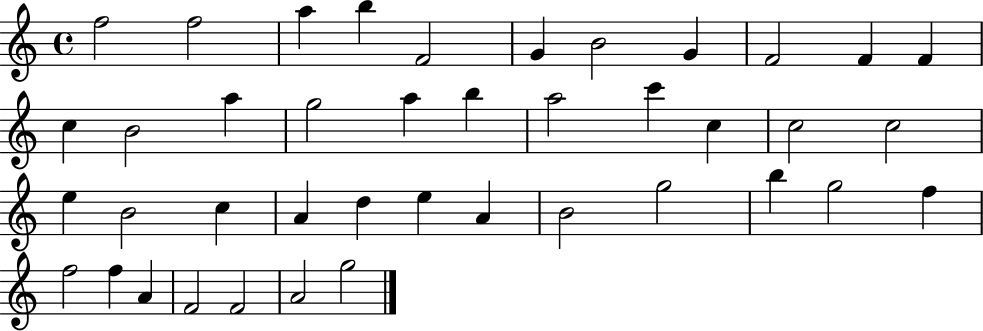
X:1
T:
M:C
L:1/8
K:C
f4 f4 | a2 b2 F4 | G2 B4 G2 | F4 F2 F2 |
c2 B4 a2 | g4 a2 b2 | a4 c'2 c2 | c4 c4 |
e2 B4 c2 | A2 d2 e2 A2 | B4 g4 | b2 g4 f2 |
f4 f2 A2 | F4 F4 | A4 g4 |]